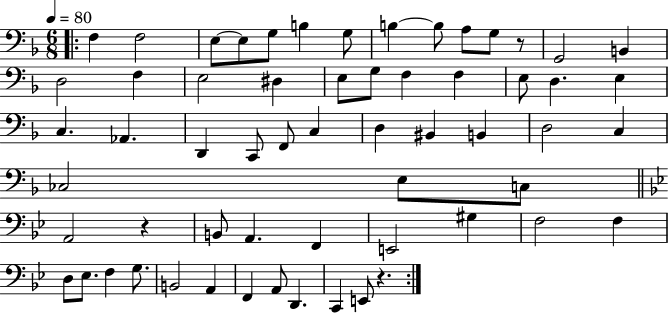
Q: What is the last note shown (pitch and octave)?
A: E2